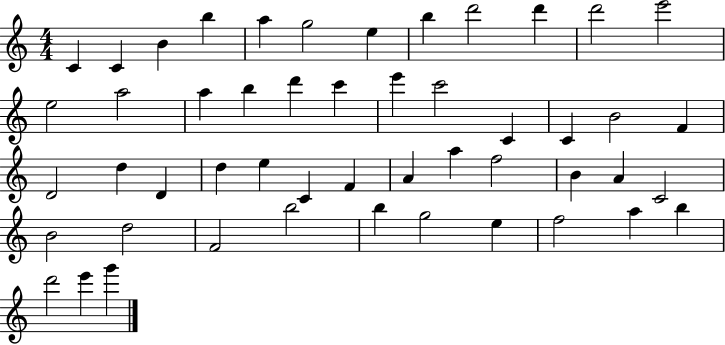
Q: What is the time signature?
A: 4/4